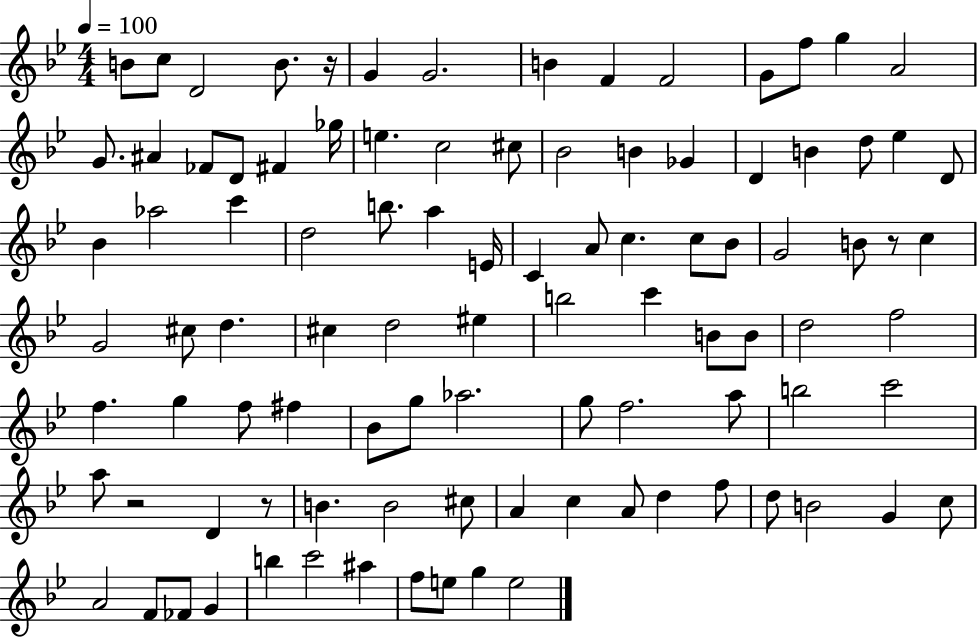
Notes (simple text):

B4/e C5/e D4/h B4/e. R/s G4/q G4/h. B4/q F4/q F4/h G4/e F5/e G5/q A4/h G4/e. A#4/q Fb4/e D4/e F#4/q Gb5/s E5/q. C5/h C#5/e Bb4/h B4/q Gb4/q D4/q B4/q D5/e Eb5/q D4/e Bb4/q Ab5/h C6/q D5/h B5/e. A5/q E4/s C4/q A4/e C5/q. C5/e Bb4/e G4/h B4/e R/e C5/q G4/h C#5/e D5/q. C#5/q D5/h E#5/q B5/h C6/q B4/e B4/e D5/h F5/h F5/q. G5/q F5/e F#5/q Bb4/e G5/e Ab5/h. G5/e F5/h. A5/e B5/h C6/h A5/e R/h D4/q R/e B4/q. B4/h C#5/e A4/q C5/q A4/e D5/q F5/e D5/e B4/h G4/q C5/e A4/h F4/e Fb4/e G4/q B5/q C6/h A#5/q F5/e E5/e G5/q E5/h